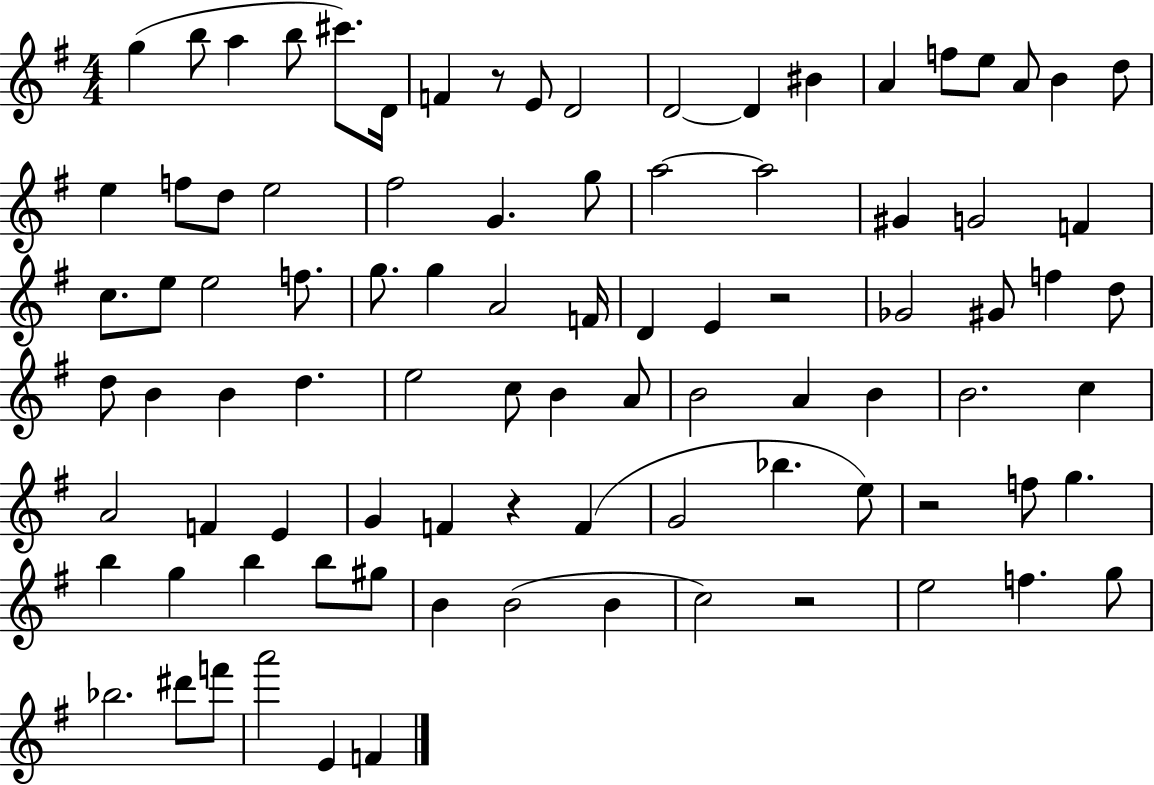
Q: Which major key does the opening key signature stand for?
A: G major